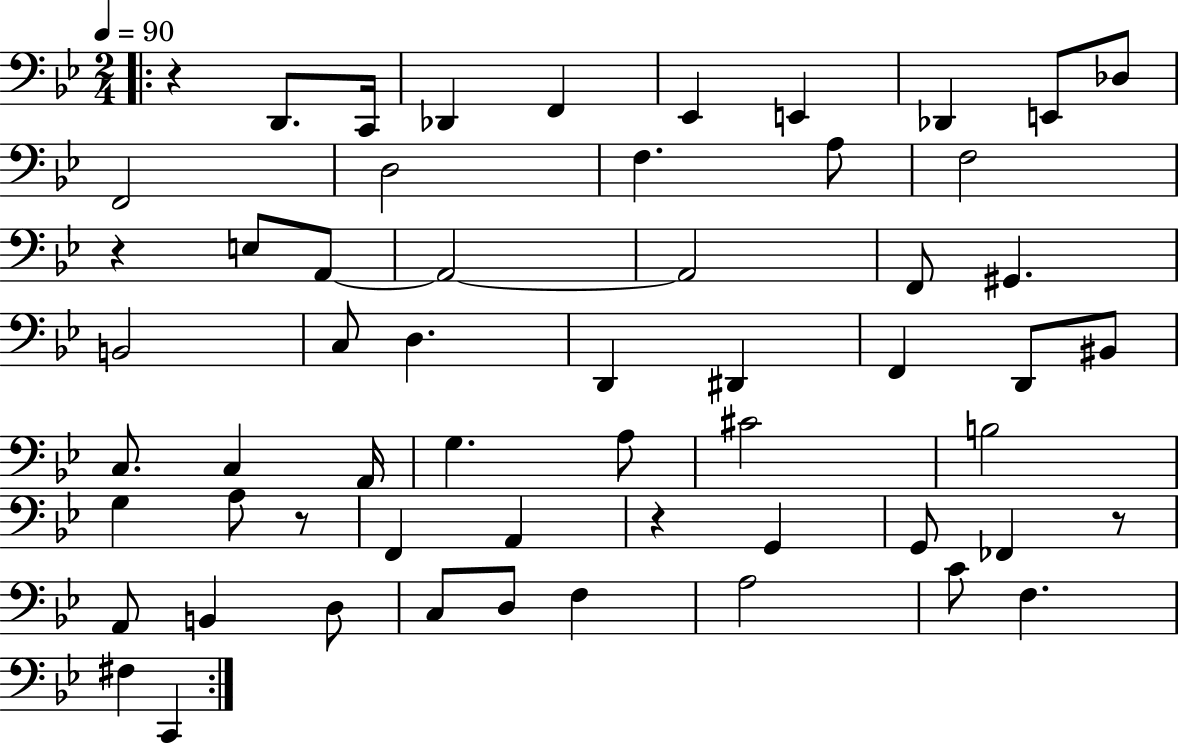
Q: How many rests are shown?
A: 5